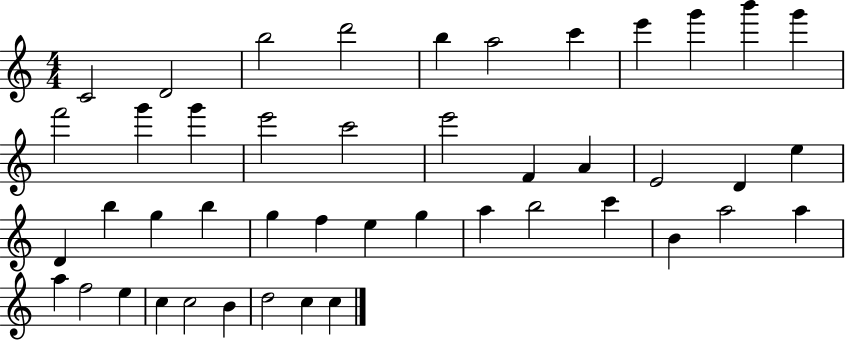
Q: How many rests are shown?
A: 0